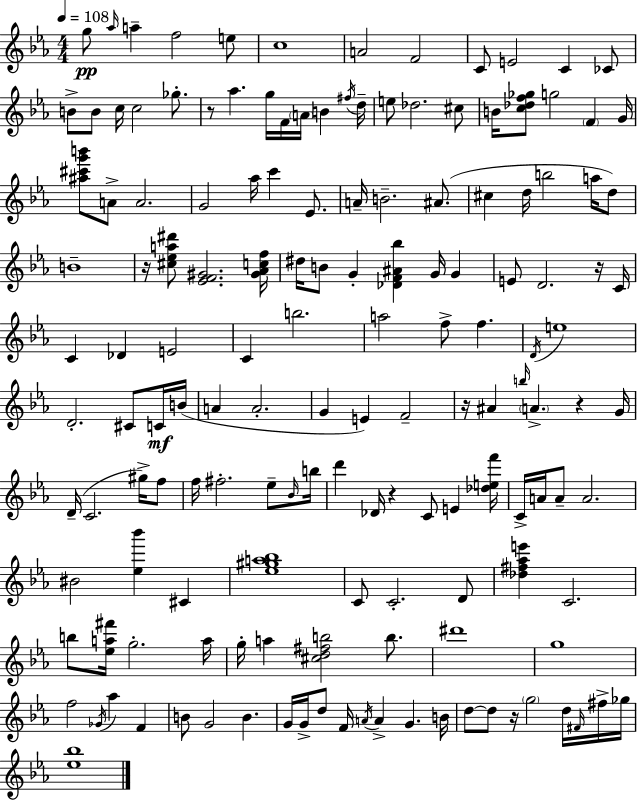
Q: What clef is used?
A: treble